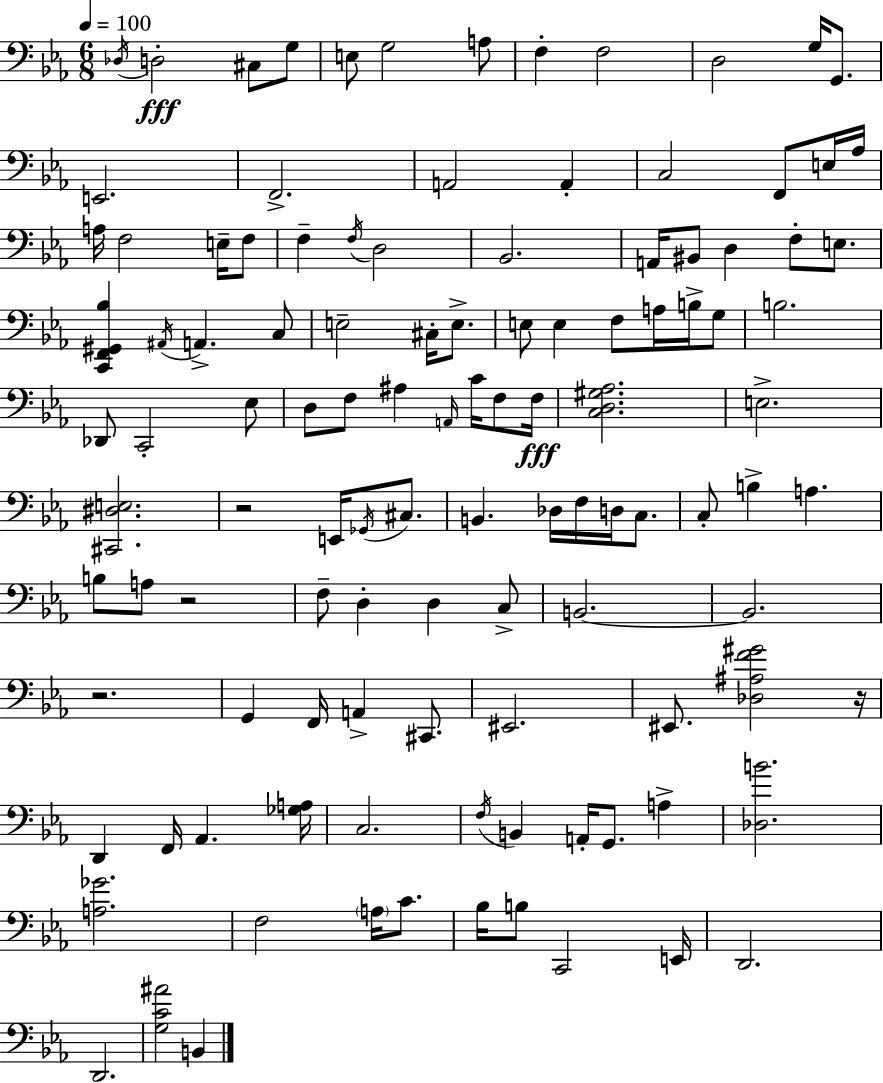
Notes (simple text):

{Db3/s} D3/h C#3/e G3/e E3/e G3/h A3/e F3/q F3/h D3/h G3/s G2/e. E2/h. F2/h. A2/h A2/q C3/h F2/e E3/s Ab3/s A3/s F3/h E3/s F3/e F3/q {F3/s} D3/h Bb2/h. A2/s B#2/e D3/q F3/e E3/e. [C2,F2,G#2,Bb3]/q {A#2/s} A2/q. C3/e E3/h C#3/s E3/e. E3/e E3/q F3/e A3/s B3/s G3/e B3/h. Db2/e C2/h Eb3/e D3/e F3/e A#3/q {A2/s} C4/s F3/e F3/s [C3,D3,G#3,Ab3]/h. E3/h. [C#2,D#3,E3]/h. R/h E2/s {Gb2/s} C#3/e. B2/q. Db3/s F3/s D3/s C3/e. C3/e B3/q A3/q. B3/e A3/e R/h F3/e D3/q D3/q C3/e B2/h. B2/h. R/h. G2/q F2/s A2/q C#2/e. E#2/h. E#2/e. [Db3,A#3,F4,G#4]/h R/s D2/q F2/s Ab2/q. [Gb3,A3]/s C3/h. {F3/s} B2/q A2/s G2/e. A3/q [Db3,B4]/h. [A3,Gb4]/h. F3/h A3/s C4/e. Bb3/s B3/e C2/h E2/s D2/h. D2/h. [G3,C4,A#4]/h B2/q